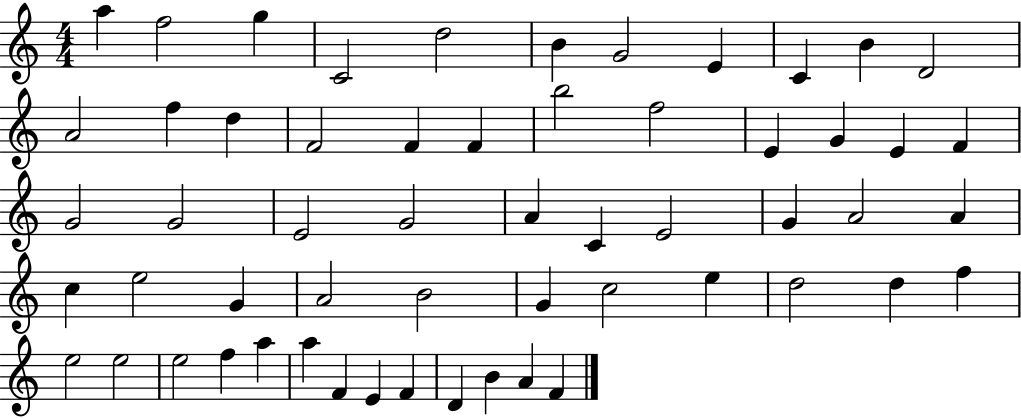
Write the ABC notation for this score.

X:1
T:
M:4/4
L:1/8
K:C
a2 f4 g2 | C4 d4 | B2 G4 E2 | C2 B2 D4 |
A4 f2 d2 | F4 F2 F2 | b4 f4 | E2 G2 E2 F2 |
G4 G4 | E4 G4 | A2 C2 E4 | G2 A4 A2 |
c2 e4 G2 | A4 B4 | G2 c4 e2 | d4 d2 f2 |
e4 e4 | e4 f2 a2 | a2 F2 E2 F2 | D2 B2 A2 F2 |]